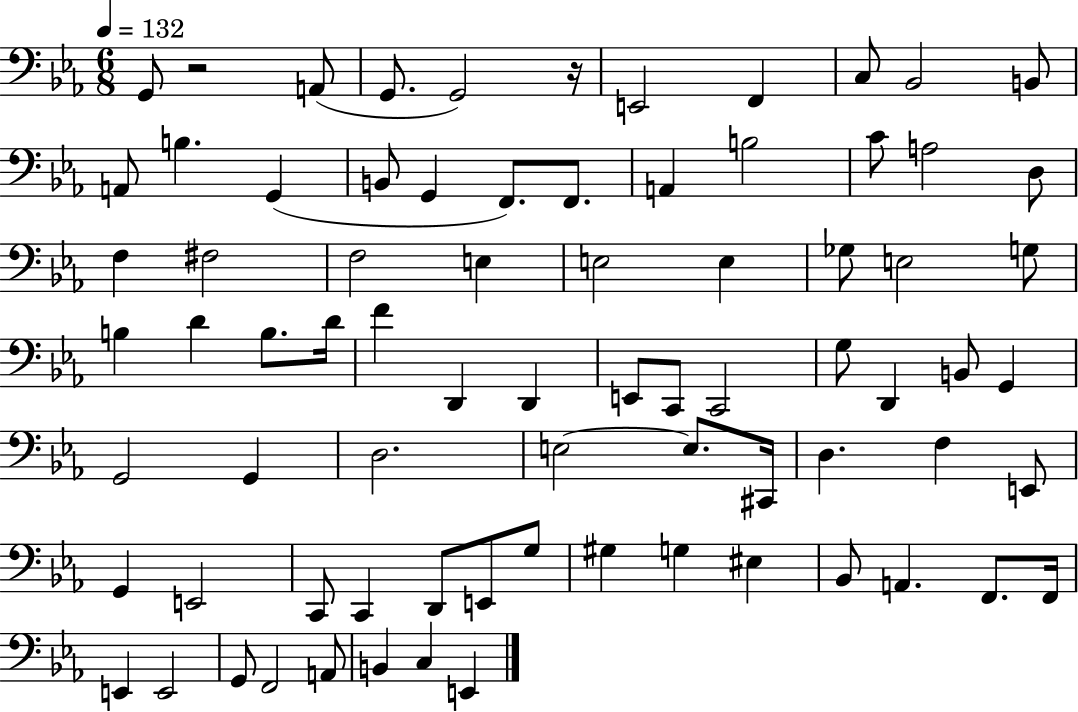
X:1
T:
M:6/8
L:1/8
Q:1/4=132
K:Eb clef=bass
G,, z4 (=A,, | G,,3/2 G,,4) z/2 | =E,,4 F,,2 | C, B,,4 =B,, |
=A,, =B,3 (G,,2 | =B,, G,,2 F,,3/2) F,,3/2 | =A,,2 =B,4 | C =A,4 D, |
F,2 ^F,4 | F,4 =E,2 | =E,4 =E,2 | _G, =E,4 =G, |
=B,2 D2 =B,3/2 D/2 | F2 D,,2 D,,2 | =E,, C,, C,,4 | G, D,,2 =B,, G,,2 |
G,,4 G,,2 | D,6 | =E,4- =E,3/2 ^C,,/2 | D,3 F,2 =E,, |
G,,2 =E,,4 | C,, C,,2 D,, =E,, G, | ^G,2 =G,2 ^E,2 | B,, =A,,3 F,,3/2 F,,/2 |
=E,,2 =E,,4 | G,, F,,4 =A,, | =B,,2 C,2 =E,,2 |]